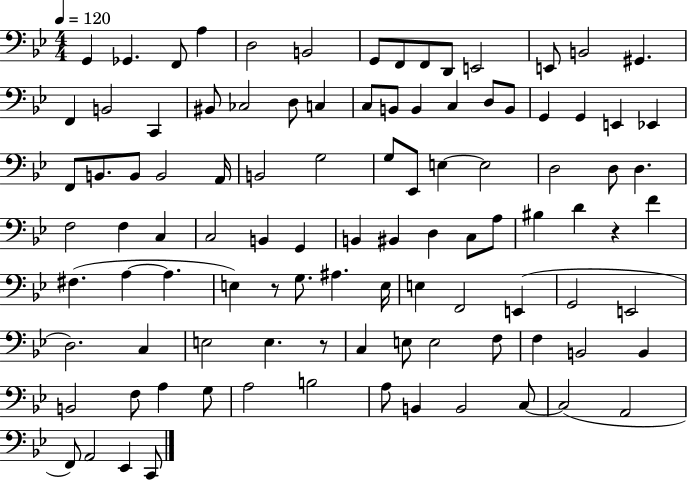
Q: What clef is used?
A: bass